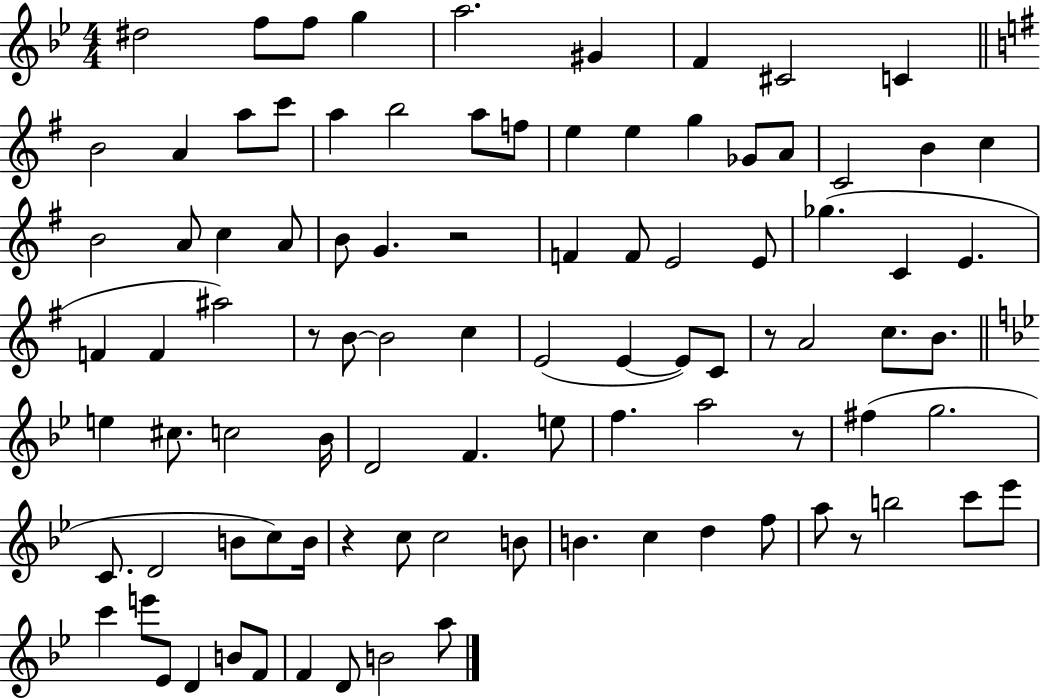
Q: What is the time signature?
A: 4/4